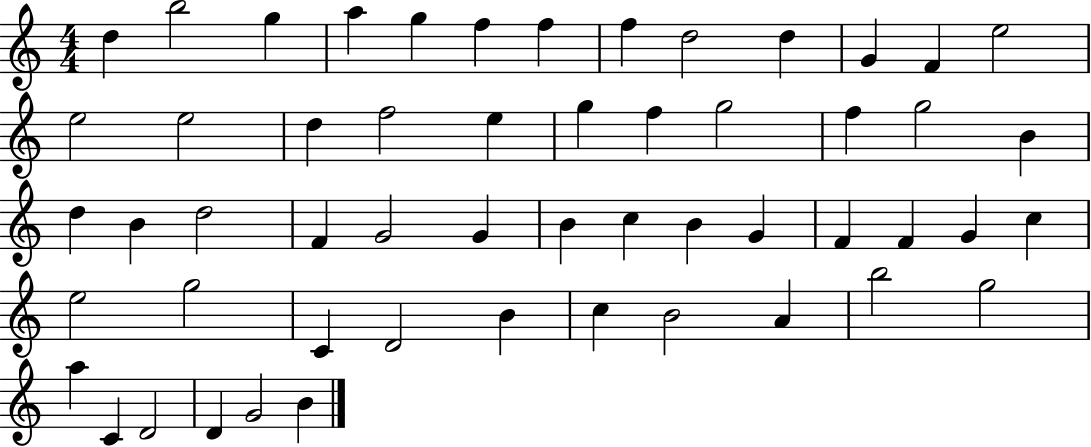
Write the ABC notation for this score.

X:1
T:
M:4/4
L:1/8
K:C
d2 b4 g2 | a2 g2 f2 f2 | f2 d4 d2 | G2 F2 e4 |
e4 e4 | d2 f4 e2 | g2 f2 g4 | f2 g4 B2 |
d2 B2 d4 | F2 G4 G2 | B2 c2 B2 G2 | F2 F2 G2 c2 |
e4 g4 | C2 D4 B2 | c2 B4 A2 | b4 g4 |
a2 C2 D4 | D2 G4 B2 |]